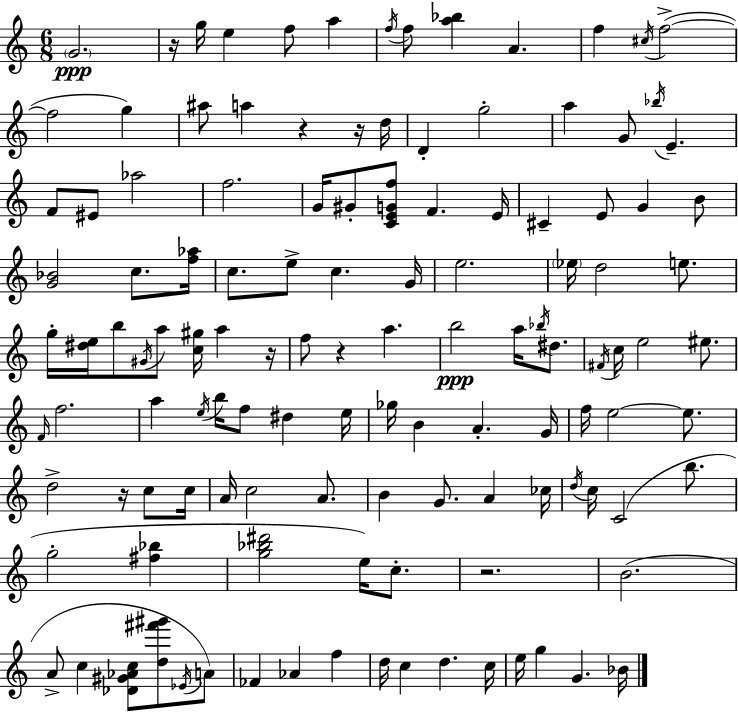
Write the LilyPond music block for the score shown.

{
  \clef treble
  \numericTimeSignature
  \time 6/8
  \key a \minor
  \parenthesize g'2.\ppp | r16 g''16 e''4 f''8 a''4 | \acciaccatura { f''16 } f''8 <a'' bes''>4 a'4. | f''4 \acciaccatura { cis''16 } f''2->~( | \break f''2 g''4) | ais''8 a''4 r4 r16 d''16 | d'4-. g''2-. | a''4 g'8 \acciaccatura { bes''16 } e'4.-- | \break f'8 eis'8 aes''2 | f''2. | g'16 gis'8-. <c' e' g' f''>8 f'4. e'16 | cis'4-- e'8 g'4 b'8 | \break <g' bes'>2 c''8. <f'' aes''>16 | c''8. e''8-> c''4. g'16 | e''2. | \parenthesize ees''16 d''2 e''8. | \break g''16-. <dis'' e''>16 b''8 \acciaccatura { gis'16 } a''8 <c'' gis''>16 a''4 r16 | f''8 r4 a''4. | b''2\ppp a''16 \acciaccatura { bes''16 } dis''8. | \acciaccatura { fis'16 } c''16 e''2 eis''8. | \break \grace { f'16 } f''2. | a''4 \acciaccatura { e''16 } b''16 f''8 dis''4 e''16 | ges''16 b'4 a'4.-. g'16 | f''16 e''2~ e''8. | \break d''2-> r16 c''8 c''16 | a'16 c''2 a'8. | b'4 g'8. a'4 ces''16 | \acciaccatura { d''16 } c''16 c'2( b''8. | \break g''2-. <fis'' bes''>4 | <g'' bes'' dis'''>2 e''16) c''8.-. | r2. | b'2.( | \break a'8-> c''4 <des' gis' aes' c''>8 <d'' fis''' gis'''>8 \acciaccatura { ees'16 }) a'8 | fes'4 aes'4 f''4 | d''16 c''4 d''4. c''16 | e''16 g''4 g'4. bes'16 | \break \bar "|."
}